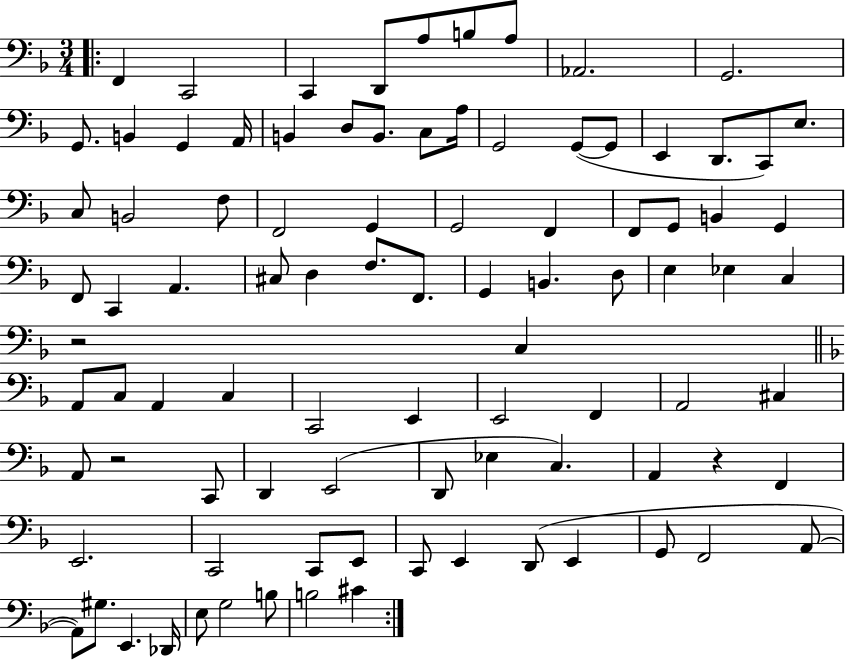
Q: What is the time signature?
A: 3/4